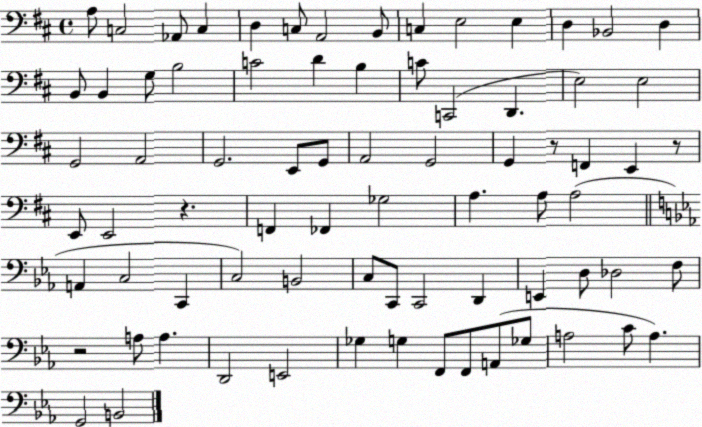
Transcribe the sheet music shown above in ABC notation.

X:1
T:
M:C
L:1/8
K:D clef=bass
A, =C,4 _A,, =C,2 | D,2 =C, A,,4 B,, | =C,2 E,4 E,2 | D,2 _B,,4 D,2 |
B,, B,,2 G, B,4 | =C4 D2 B,2 | =C (=C,,4 D,,3 | E,4) E,4 |
G,,4 A,,4 | G,,6 E,, G,, | A,,4 G,,4 | G,,2 z =F,,2 E,,2 z |
E,, E,,4 z3 | =F,,2 _F,,2 _G,4 | A,3 A, (A,4 ||
K:Eb clef=bass
=A,,2 C,4 C,,2 | C,4) =B,,4 | C, C,, C,,4 D,,2 | =E,,2 D, _D,4 F, |
z4 =A, =A,3 | D,,4 =E,,4 | _G,2 =G,2 F,, F,, (=A,, _G, | =A,4 C =A,3) |
G,,4 =B,,4 |]